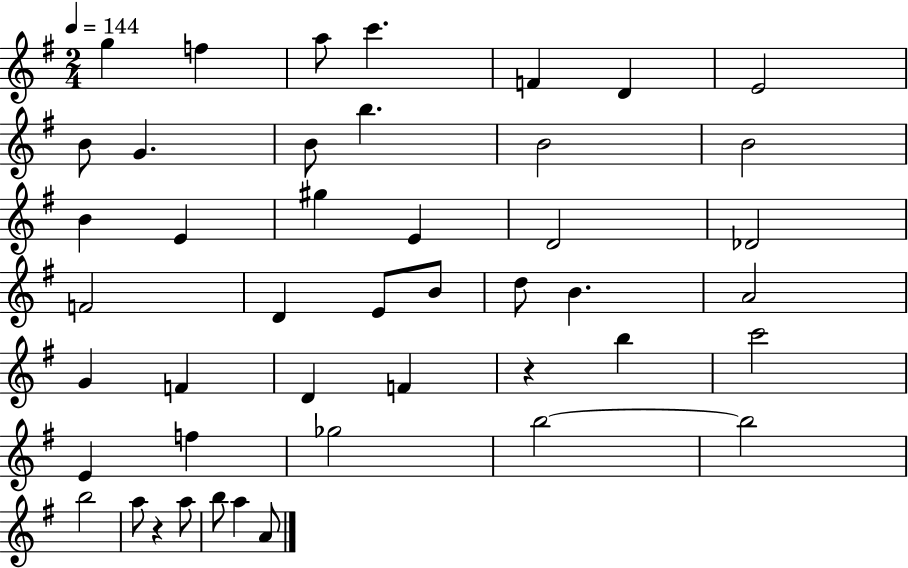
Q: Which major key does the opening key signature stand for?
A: G major